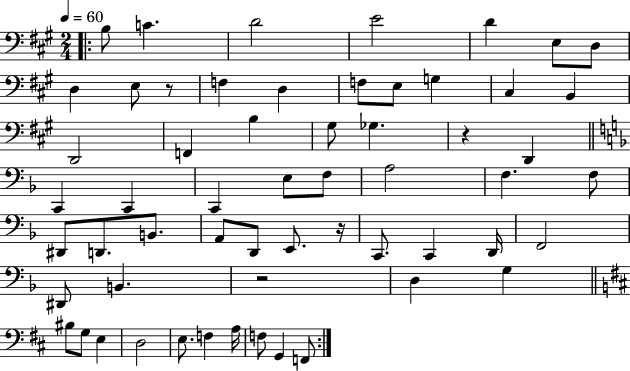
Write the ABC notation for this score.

X:1
T:
M:2/4
L:1/8
Q:1/4=60
K:A clef=bass
|: B, =C3 | D4 | E4 | D2 E, D, |
D,2 E, z | =F,2 D,2 | =F, E, =G,2 | C,2 B,,2 |
D,,4 | =F,,2 B,2 | G, _G,3 | z2 D,,2 ||
K:F clef=bass
C,,2 C,,2 | C,,2 E, F, | A,4 | F,3 F, |
^D,, =D,,3/2 =B,,3/2 | A,, D,, E,,3/2 z/2 | C,,3/2 C,,2 D,,/2 | F,,4 |
^D,, =B,,3 | z4 | D,2 G,2 ||
K:D clef=bass
^B, G, E,2 | D,4 | E,3/2 =F,2 A,/2 | =F, G,,2 =F,, :|